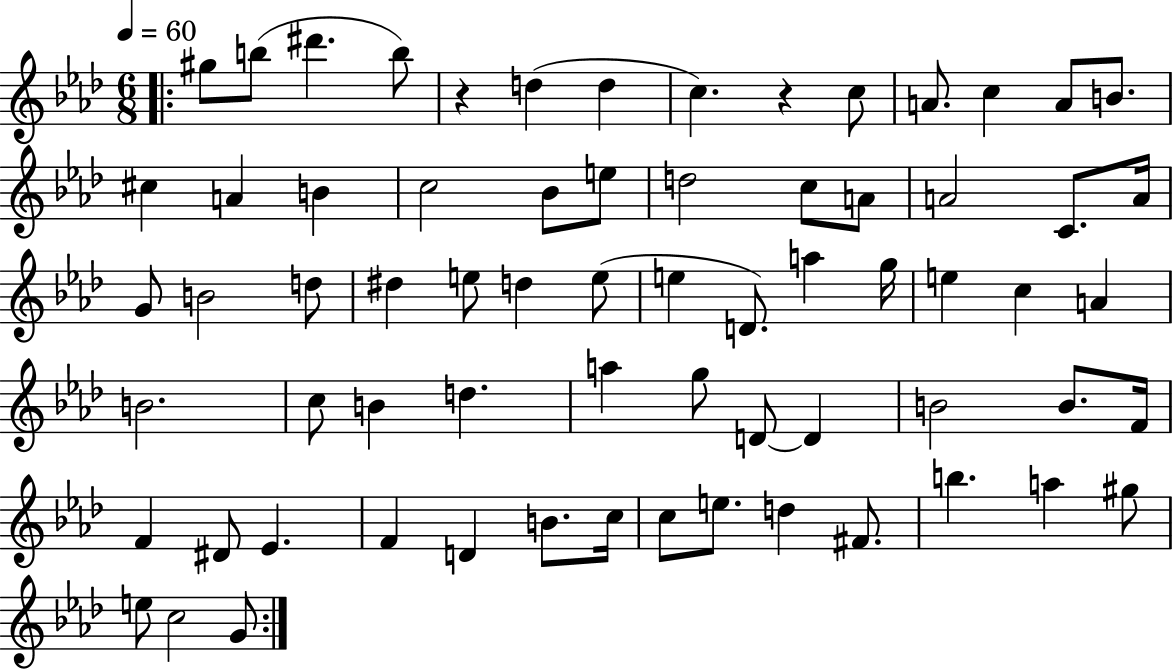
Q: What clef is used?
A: treble